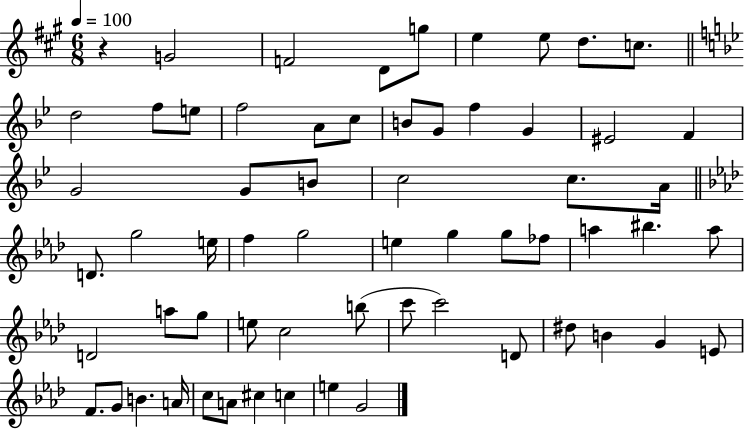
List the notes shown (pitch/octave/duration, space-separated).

R/q G4/h F4/h D4/e G5/e E5/q E5/e D5/e. C5/e. D5/h F5/e E5/e F5/h A4/e C5/e B4/e G4/e F5/q G4/q E#4/h F4/q G4/h G4/e B4/e C5/h C5/e. A4/s D4/e. G5/h E5/s F5/q G5/h E5/q G5/q G5/e Fb5/e A5/q B#5/q. A5/e D4/h A5/e G5/e E5/e C5/h B5/e C6/e C6/h D4/e D#5/e B4/q G4/q E4/e F4/e. G4/e B4/q. A4/s C5/e A4/e C#5/q C5/q E5/q G4/h